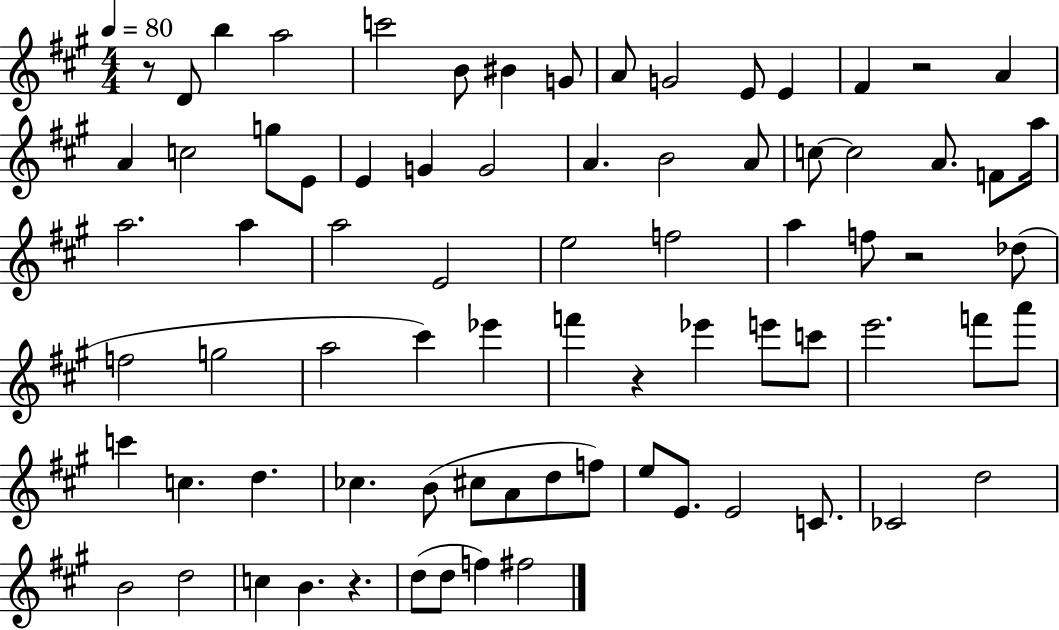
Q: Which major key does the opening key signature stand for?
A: A major